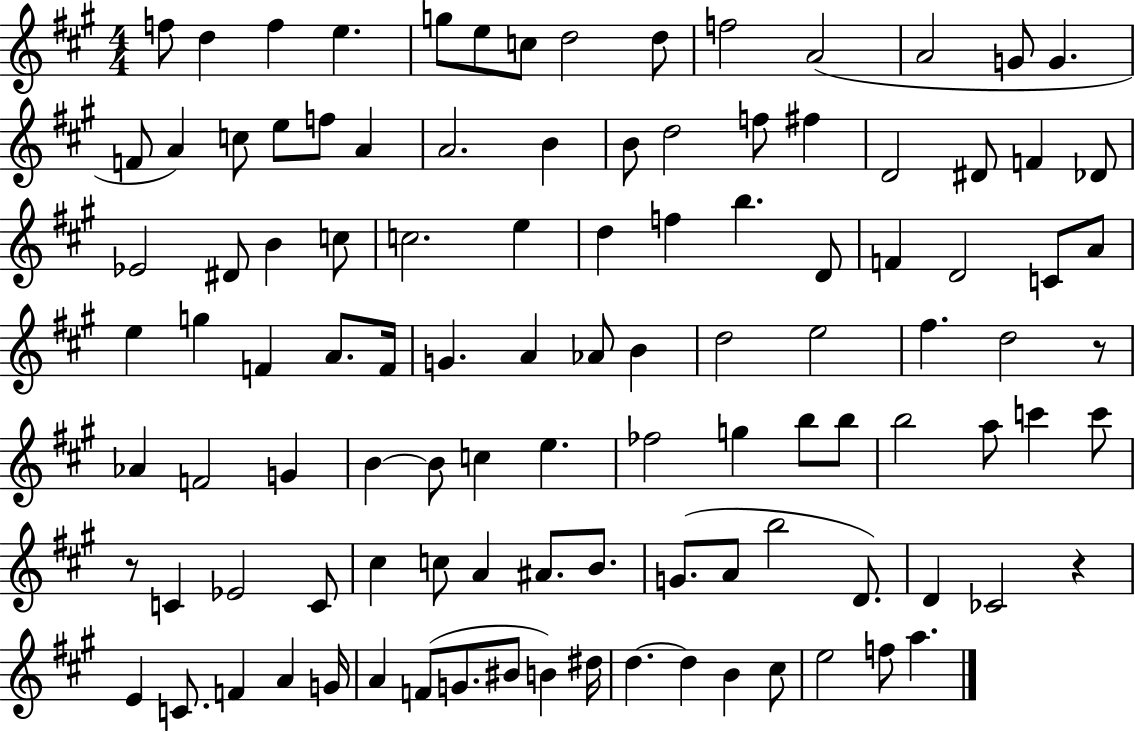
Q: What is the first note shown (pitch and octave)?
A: F5